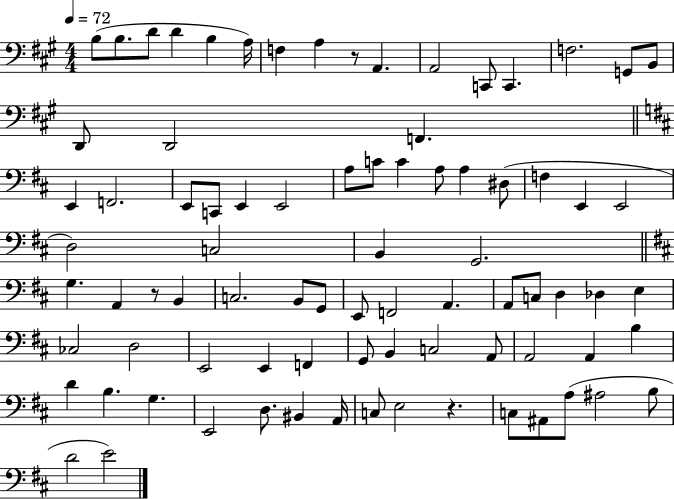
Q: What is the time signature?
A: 4/4